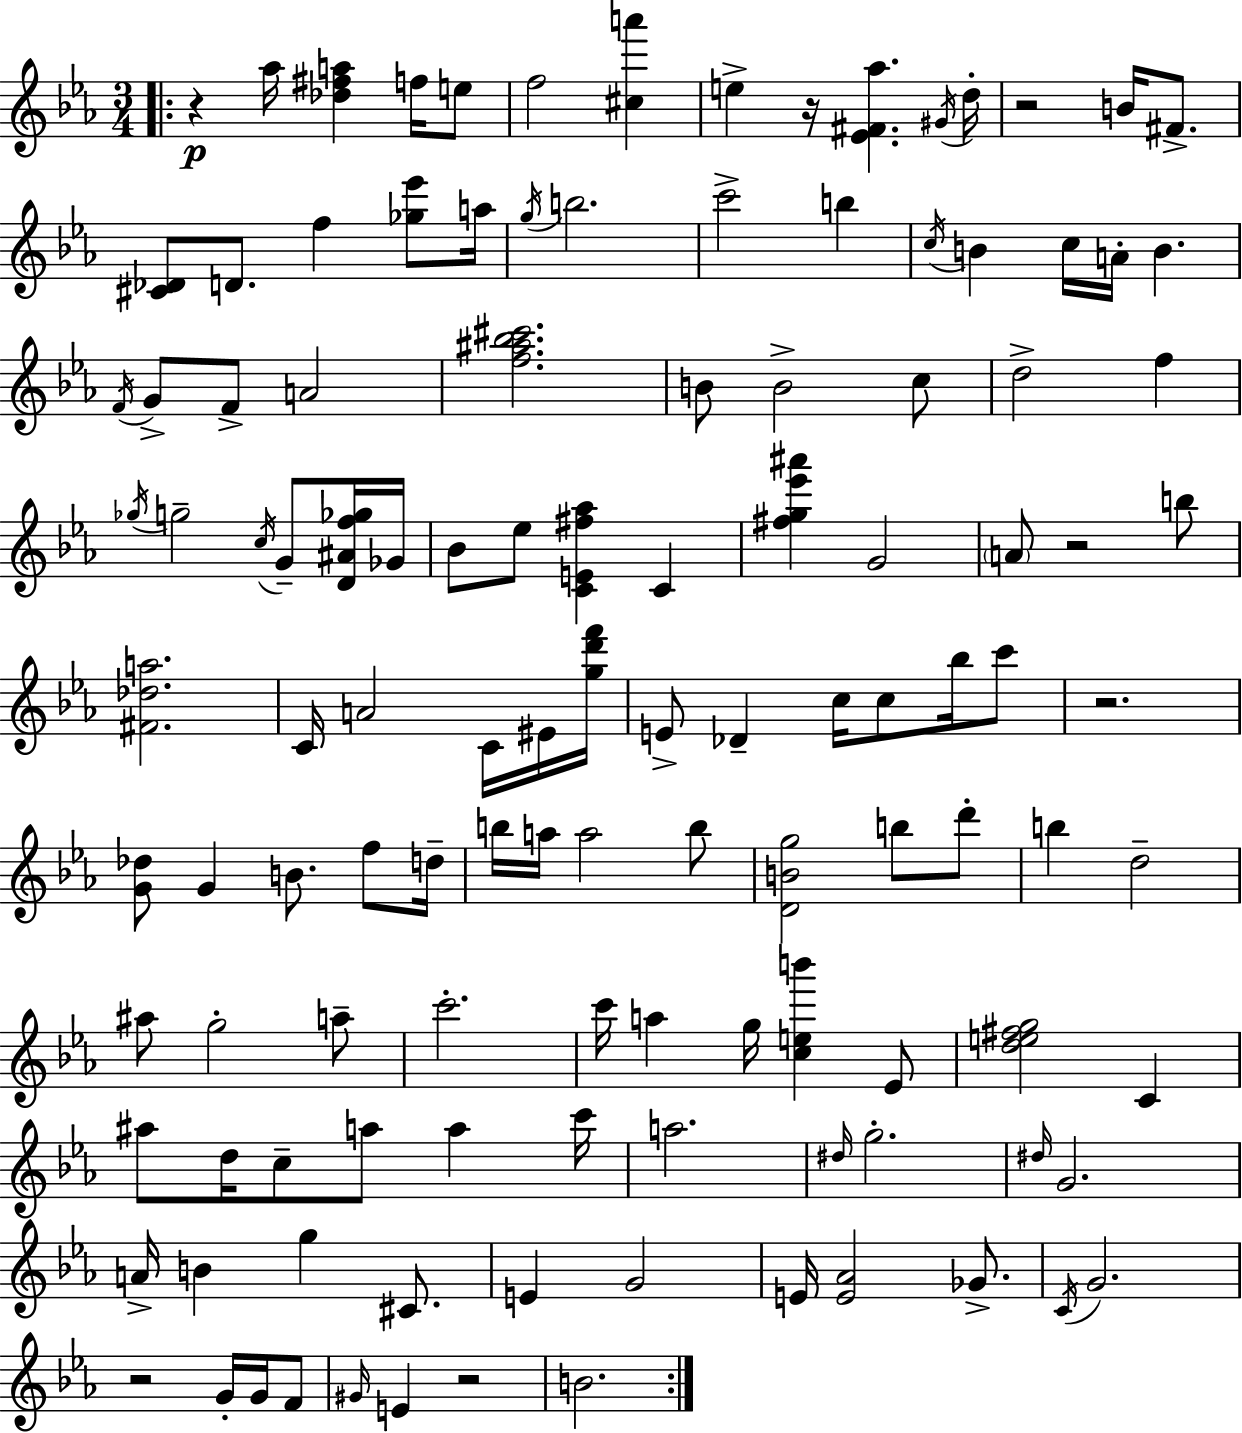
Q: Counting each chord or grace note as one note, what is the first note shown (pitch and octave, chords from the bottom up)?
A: Ab5